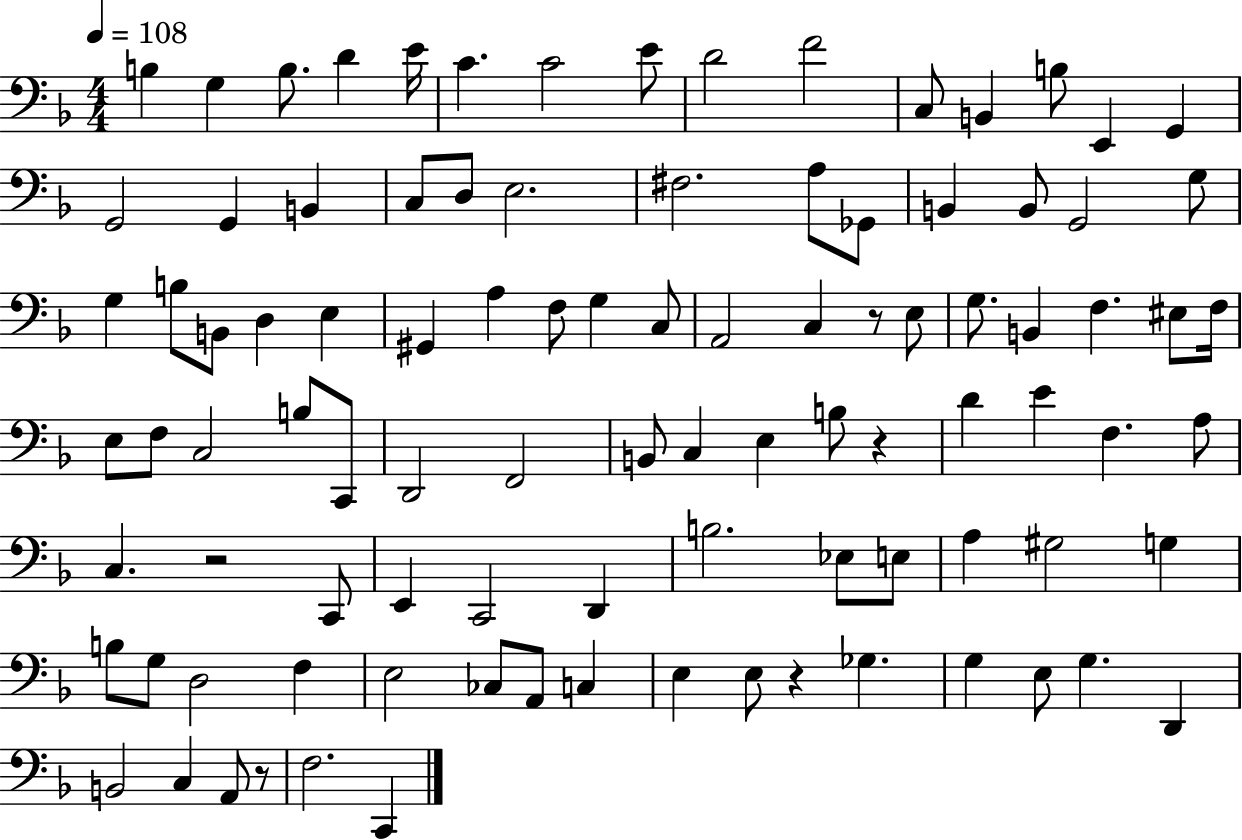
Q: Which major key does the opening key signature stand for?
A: F major